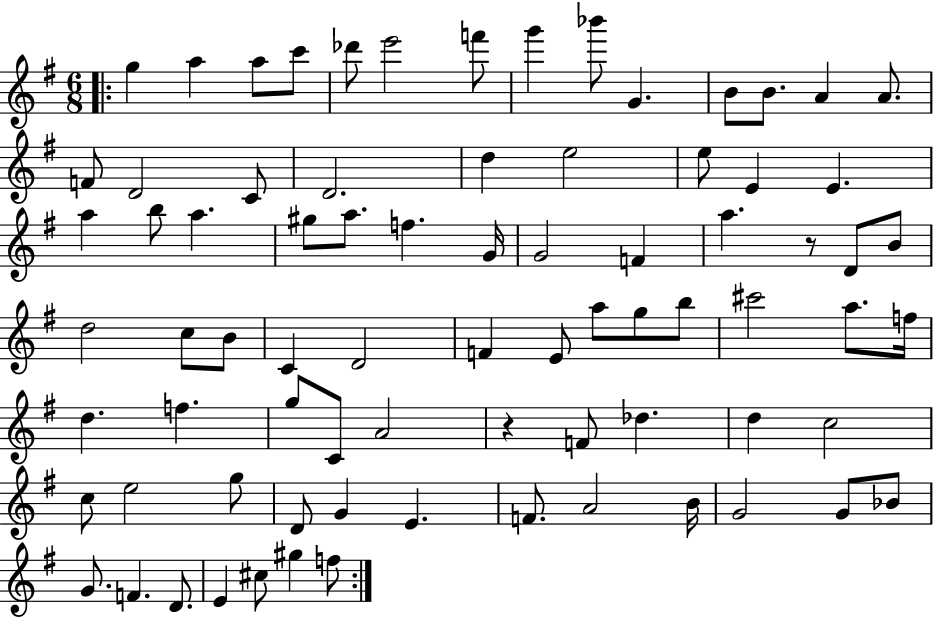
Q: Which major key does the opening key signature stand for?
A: G major